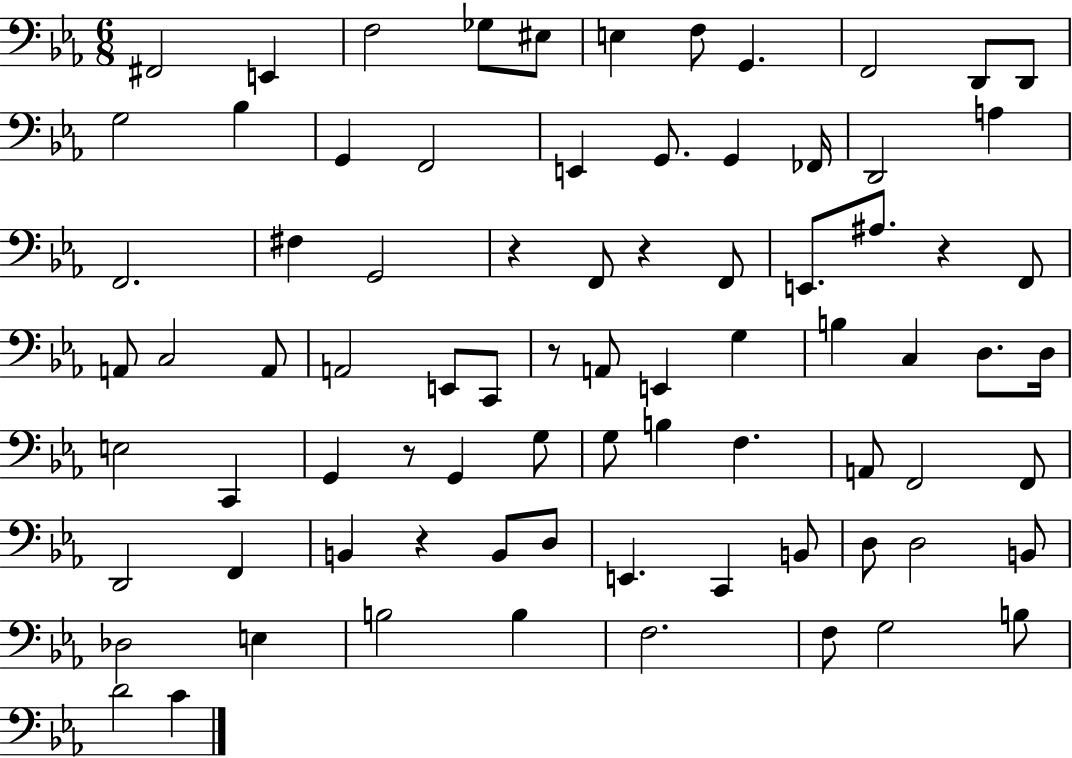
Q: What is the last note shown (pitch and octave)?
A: C4